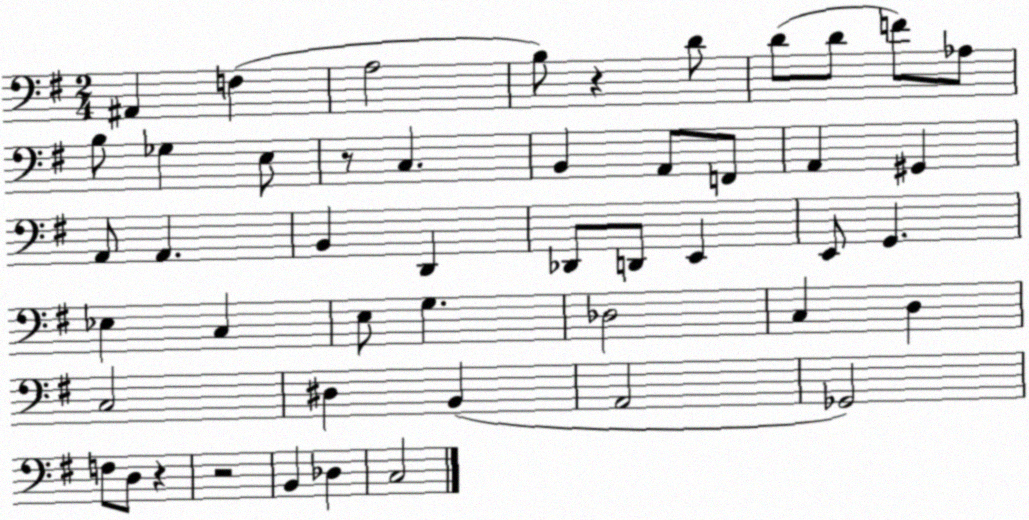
X:1
T:
M:2/4
L:1/8
K:G clef=bass
^A,,2 (=F,2 | A,4 | B,) z2 D | (D D =F) _A, |
B, _G,2 E, | z C,3 | B,,2 A,, =F,, | A,,2 ^G,,2 |
A,, A,,3 | B,,2 D,,2 | _D,, =D,, E,,2 | E,, G,,3 |
_E,2 C,2 | E, G,3 | _D,4 | C,2 D,2 |
C,4 | ^D,2 (B,,2 | A,,4 | _G,,4) |
=F, D, z2 | z4 | B,,2 _D,2 | C,4 |]